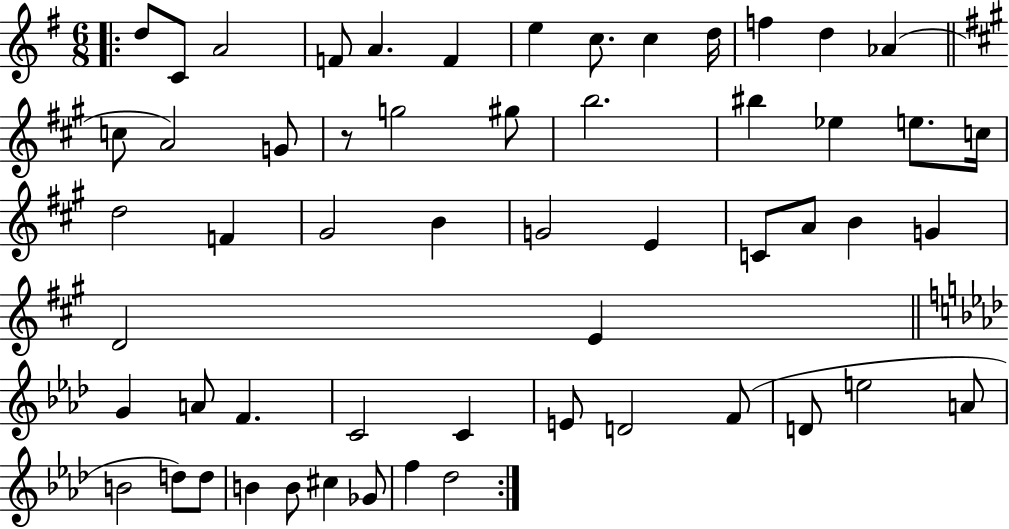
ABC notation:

X:1
T:
M:6/8
L:1/8
K:G
|: d C A4 | =F A3 =F2 | e2 c3/2 c2 d/2 | =f2 d2 (_A2 ||
K:A
=c A4) =G | z =g4 ^g | b6 | ^b2 _e2 =e3/2 =c/2 |
d4 =F2 | G4 B2 | =G4 E2 | =C A B2 =G2 |
D4 E2 ||
K:Fm
G2 =A F3 | C4 C2 | =E =D4 (F | =D =e4 =A |
=B4 =d) =d | =B2 =B ^c2 _G | f2 d4 :|